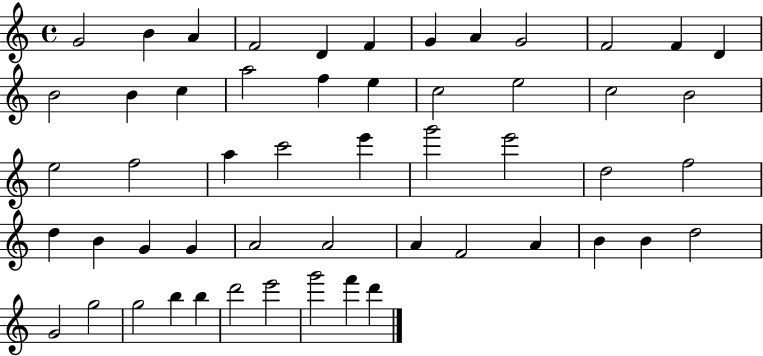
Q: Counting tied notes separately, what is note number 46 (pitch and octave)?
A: G5